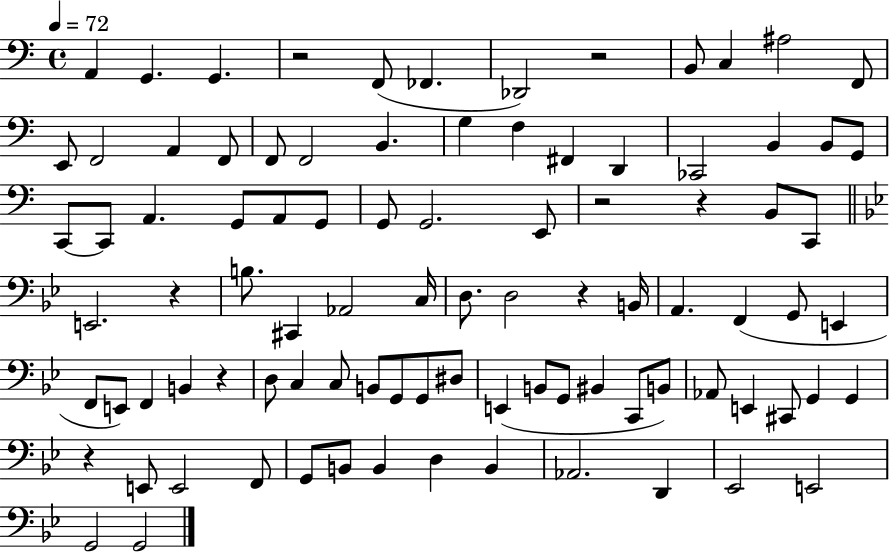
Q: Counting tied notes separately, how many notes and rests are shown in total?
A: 92